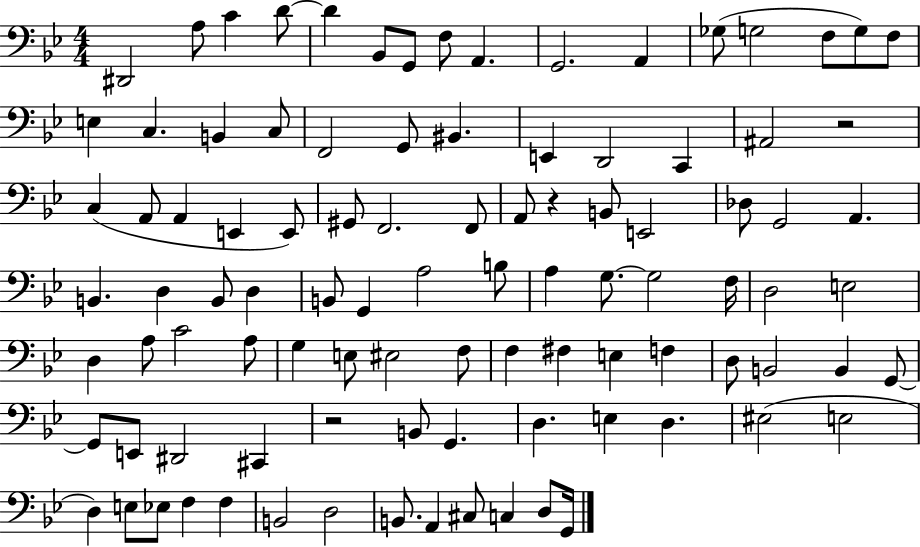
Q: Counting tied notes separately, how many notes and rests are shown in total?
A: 98